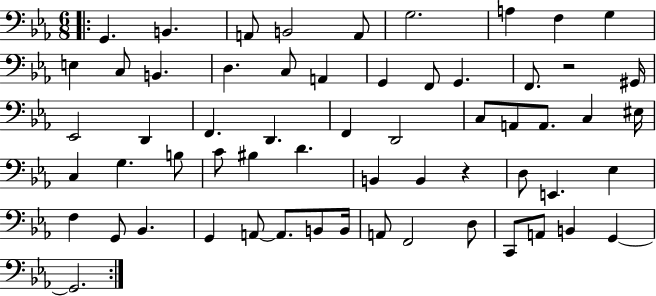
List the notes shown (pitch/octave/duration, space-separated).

G2/q. B2/q. A2/e B2/h A2/e G3/h. A3/q F3/q G3/q E3/q C3/e B2/q. D3/q. C3/e A2/q G2/q F2/e G2/q. F2/e. R/h G#2/s Eb2/h D2/q F2/q. D2/q. F2/q D2/h C3/e A2/e A2/e. C3/q E#3/s C3/q G3/q. B3/e C4/e B#3/q D4/q. B2/q B2/q R/q D3/e E2/q. Eb3/q F3/q G2/e Bb2/q. G2/q A2/e A2/e. B2/e B2/s A2/e F2/h D3/e C2/e A2/e B2/q G2/q G2/h.